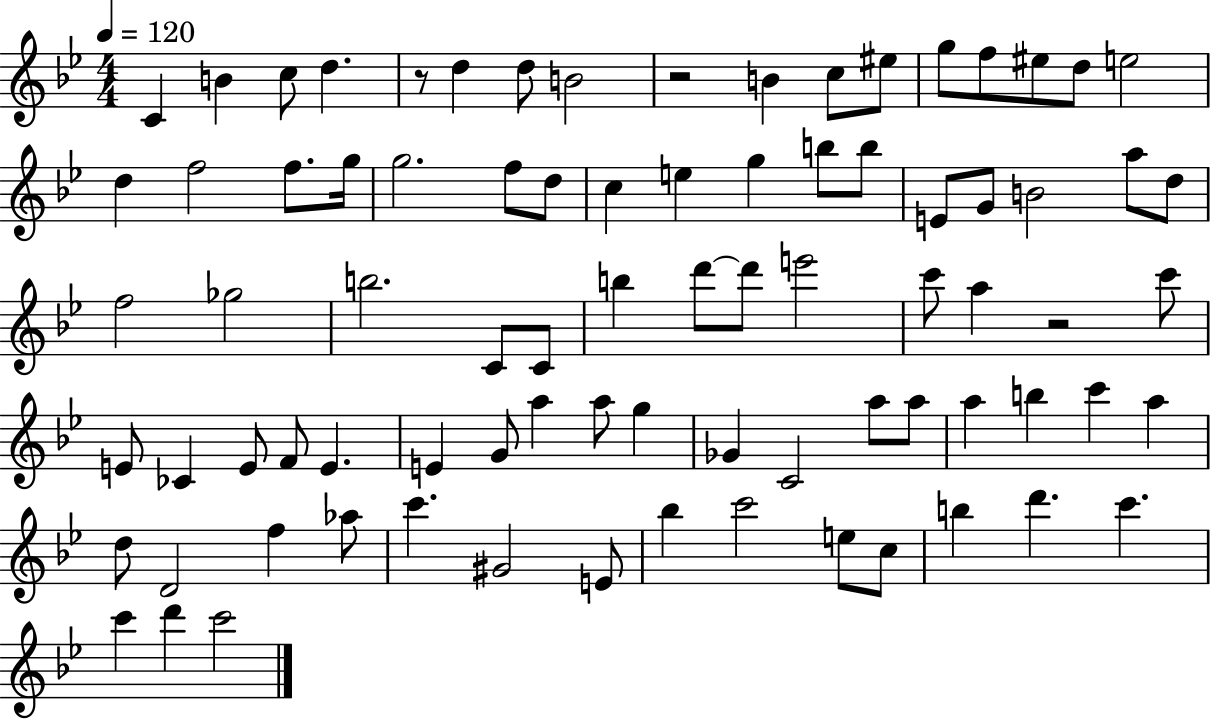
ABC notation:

X:1
T:
M:4/4
L:1/8
Q:1/4=120
K:Bb
C2 =B2 c d3 | z d2 d =B4 | z4 =B2 c ^e | g f ^e d =e4 |
d2 f4 f3/2 g/2 | g6 f d | c2 =e2 g2 =b =b | =E G =B4 a d |
f4 _g4 | =b6 C C | =b2 d'- d' =e'4 | c' a2 z4 c' |
=E _C2 =E F =E3 | =E2 G a2 a g2 | _G2 C4 a a | a2 =b2 c'2 a2 |
d D4 f2 _a | c'3 ^G4 =E | b2 c'4 =e c | =b2 d'3 c'3 |
c'2 d'2 c'4 |]